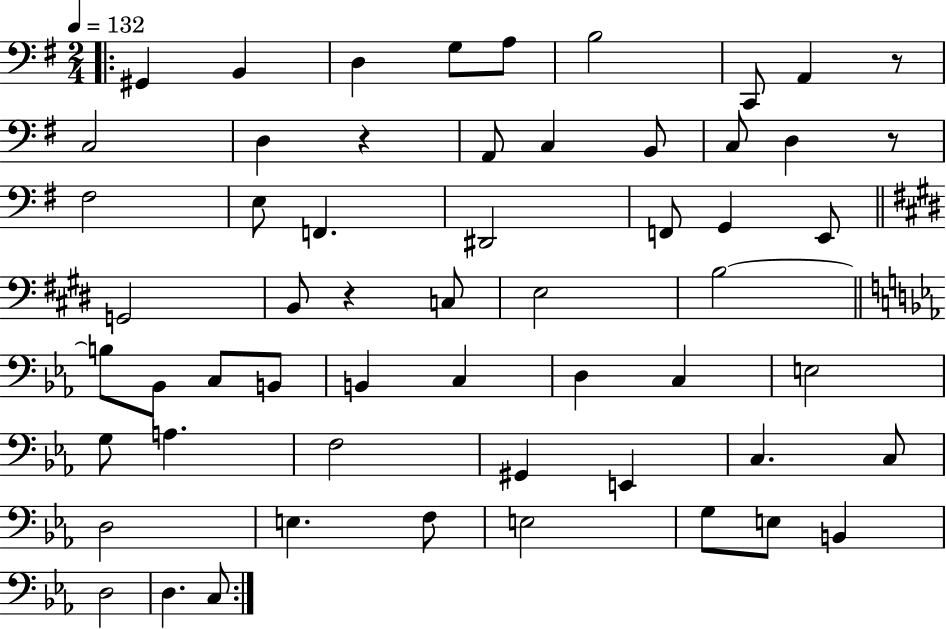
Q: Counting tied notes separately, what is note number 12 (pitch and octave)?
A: C3